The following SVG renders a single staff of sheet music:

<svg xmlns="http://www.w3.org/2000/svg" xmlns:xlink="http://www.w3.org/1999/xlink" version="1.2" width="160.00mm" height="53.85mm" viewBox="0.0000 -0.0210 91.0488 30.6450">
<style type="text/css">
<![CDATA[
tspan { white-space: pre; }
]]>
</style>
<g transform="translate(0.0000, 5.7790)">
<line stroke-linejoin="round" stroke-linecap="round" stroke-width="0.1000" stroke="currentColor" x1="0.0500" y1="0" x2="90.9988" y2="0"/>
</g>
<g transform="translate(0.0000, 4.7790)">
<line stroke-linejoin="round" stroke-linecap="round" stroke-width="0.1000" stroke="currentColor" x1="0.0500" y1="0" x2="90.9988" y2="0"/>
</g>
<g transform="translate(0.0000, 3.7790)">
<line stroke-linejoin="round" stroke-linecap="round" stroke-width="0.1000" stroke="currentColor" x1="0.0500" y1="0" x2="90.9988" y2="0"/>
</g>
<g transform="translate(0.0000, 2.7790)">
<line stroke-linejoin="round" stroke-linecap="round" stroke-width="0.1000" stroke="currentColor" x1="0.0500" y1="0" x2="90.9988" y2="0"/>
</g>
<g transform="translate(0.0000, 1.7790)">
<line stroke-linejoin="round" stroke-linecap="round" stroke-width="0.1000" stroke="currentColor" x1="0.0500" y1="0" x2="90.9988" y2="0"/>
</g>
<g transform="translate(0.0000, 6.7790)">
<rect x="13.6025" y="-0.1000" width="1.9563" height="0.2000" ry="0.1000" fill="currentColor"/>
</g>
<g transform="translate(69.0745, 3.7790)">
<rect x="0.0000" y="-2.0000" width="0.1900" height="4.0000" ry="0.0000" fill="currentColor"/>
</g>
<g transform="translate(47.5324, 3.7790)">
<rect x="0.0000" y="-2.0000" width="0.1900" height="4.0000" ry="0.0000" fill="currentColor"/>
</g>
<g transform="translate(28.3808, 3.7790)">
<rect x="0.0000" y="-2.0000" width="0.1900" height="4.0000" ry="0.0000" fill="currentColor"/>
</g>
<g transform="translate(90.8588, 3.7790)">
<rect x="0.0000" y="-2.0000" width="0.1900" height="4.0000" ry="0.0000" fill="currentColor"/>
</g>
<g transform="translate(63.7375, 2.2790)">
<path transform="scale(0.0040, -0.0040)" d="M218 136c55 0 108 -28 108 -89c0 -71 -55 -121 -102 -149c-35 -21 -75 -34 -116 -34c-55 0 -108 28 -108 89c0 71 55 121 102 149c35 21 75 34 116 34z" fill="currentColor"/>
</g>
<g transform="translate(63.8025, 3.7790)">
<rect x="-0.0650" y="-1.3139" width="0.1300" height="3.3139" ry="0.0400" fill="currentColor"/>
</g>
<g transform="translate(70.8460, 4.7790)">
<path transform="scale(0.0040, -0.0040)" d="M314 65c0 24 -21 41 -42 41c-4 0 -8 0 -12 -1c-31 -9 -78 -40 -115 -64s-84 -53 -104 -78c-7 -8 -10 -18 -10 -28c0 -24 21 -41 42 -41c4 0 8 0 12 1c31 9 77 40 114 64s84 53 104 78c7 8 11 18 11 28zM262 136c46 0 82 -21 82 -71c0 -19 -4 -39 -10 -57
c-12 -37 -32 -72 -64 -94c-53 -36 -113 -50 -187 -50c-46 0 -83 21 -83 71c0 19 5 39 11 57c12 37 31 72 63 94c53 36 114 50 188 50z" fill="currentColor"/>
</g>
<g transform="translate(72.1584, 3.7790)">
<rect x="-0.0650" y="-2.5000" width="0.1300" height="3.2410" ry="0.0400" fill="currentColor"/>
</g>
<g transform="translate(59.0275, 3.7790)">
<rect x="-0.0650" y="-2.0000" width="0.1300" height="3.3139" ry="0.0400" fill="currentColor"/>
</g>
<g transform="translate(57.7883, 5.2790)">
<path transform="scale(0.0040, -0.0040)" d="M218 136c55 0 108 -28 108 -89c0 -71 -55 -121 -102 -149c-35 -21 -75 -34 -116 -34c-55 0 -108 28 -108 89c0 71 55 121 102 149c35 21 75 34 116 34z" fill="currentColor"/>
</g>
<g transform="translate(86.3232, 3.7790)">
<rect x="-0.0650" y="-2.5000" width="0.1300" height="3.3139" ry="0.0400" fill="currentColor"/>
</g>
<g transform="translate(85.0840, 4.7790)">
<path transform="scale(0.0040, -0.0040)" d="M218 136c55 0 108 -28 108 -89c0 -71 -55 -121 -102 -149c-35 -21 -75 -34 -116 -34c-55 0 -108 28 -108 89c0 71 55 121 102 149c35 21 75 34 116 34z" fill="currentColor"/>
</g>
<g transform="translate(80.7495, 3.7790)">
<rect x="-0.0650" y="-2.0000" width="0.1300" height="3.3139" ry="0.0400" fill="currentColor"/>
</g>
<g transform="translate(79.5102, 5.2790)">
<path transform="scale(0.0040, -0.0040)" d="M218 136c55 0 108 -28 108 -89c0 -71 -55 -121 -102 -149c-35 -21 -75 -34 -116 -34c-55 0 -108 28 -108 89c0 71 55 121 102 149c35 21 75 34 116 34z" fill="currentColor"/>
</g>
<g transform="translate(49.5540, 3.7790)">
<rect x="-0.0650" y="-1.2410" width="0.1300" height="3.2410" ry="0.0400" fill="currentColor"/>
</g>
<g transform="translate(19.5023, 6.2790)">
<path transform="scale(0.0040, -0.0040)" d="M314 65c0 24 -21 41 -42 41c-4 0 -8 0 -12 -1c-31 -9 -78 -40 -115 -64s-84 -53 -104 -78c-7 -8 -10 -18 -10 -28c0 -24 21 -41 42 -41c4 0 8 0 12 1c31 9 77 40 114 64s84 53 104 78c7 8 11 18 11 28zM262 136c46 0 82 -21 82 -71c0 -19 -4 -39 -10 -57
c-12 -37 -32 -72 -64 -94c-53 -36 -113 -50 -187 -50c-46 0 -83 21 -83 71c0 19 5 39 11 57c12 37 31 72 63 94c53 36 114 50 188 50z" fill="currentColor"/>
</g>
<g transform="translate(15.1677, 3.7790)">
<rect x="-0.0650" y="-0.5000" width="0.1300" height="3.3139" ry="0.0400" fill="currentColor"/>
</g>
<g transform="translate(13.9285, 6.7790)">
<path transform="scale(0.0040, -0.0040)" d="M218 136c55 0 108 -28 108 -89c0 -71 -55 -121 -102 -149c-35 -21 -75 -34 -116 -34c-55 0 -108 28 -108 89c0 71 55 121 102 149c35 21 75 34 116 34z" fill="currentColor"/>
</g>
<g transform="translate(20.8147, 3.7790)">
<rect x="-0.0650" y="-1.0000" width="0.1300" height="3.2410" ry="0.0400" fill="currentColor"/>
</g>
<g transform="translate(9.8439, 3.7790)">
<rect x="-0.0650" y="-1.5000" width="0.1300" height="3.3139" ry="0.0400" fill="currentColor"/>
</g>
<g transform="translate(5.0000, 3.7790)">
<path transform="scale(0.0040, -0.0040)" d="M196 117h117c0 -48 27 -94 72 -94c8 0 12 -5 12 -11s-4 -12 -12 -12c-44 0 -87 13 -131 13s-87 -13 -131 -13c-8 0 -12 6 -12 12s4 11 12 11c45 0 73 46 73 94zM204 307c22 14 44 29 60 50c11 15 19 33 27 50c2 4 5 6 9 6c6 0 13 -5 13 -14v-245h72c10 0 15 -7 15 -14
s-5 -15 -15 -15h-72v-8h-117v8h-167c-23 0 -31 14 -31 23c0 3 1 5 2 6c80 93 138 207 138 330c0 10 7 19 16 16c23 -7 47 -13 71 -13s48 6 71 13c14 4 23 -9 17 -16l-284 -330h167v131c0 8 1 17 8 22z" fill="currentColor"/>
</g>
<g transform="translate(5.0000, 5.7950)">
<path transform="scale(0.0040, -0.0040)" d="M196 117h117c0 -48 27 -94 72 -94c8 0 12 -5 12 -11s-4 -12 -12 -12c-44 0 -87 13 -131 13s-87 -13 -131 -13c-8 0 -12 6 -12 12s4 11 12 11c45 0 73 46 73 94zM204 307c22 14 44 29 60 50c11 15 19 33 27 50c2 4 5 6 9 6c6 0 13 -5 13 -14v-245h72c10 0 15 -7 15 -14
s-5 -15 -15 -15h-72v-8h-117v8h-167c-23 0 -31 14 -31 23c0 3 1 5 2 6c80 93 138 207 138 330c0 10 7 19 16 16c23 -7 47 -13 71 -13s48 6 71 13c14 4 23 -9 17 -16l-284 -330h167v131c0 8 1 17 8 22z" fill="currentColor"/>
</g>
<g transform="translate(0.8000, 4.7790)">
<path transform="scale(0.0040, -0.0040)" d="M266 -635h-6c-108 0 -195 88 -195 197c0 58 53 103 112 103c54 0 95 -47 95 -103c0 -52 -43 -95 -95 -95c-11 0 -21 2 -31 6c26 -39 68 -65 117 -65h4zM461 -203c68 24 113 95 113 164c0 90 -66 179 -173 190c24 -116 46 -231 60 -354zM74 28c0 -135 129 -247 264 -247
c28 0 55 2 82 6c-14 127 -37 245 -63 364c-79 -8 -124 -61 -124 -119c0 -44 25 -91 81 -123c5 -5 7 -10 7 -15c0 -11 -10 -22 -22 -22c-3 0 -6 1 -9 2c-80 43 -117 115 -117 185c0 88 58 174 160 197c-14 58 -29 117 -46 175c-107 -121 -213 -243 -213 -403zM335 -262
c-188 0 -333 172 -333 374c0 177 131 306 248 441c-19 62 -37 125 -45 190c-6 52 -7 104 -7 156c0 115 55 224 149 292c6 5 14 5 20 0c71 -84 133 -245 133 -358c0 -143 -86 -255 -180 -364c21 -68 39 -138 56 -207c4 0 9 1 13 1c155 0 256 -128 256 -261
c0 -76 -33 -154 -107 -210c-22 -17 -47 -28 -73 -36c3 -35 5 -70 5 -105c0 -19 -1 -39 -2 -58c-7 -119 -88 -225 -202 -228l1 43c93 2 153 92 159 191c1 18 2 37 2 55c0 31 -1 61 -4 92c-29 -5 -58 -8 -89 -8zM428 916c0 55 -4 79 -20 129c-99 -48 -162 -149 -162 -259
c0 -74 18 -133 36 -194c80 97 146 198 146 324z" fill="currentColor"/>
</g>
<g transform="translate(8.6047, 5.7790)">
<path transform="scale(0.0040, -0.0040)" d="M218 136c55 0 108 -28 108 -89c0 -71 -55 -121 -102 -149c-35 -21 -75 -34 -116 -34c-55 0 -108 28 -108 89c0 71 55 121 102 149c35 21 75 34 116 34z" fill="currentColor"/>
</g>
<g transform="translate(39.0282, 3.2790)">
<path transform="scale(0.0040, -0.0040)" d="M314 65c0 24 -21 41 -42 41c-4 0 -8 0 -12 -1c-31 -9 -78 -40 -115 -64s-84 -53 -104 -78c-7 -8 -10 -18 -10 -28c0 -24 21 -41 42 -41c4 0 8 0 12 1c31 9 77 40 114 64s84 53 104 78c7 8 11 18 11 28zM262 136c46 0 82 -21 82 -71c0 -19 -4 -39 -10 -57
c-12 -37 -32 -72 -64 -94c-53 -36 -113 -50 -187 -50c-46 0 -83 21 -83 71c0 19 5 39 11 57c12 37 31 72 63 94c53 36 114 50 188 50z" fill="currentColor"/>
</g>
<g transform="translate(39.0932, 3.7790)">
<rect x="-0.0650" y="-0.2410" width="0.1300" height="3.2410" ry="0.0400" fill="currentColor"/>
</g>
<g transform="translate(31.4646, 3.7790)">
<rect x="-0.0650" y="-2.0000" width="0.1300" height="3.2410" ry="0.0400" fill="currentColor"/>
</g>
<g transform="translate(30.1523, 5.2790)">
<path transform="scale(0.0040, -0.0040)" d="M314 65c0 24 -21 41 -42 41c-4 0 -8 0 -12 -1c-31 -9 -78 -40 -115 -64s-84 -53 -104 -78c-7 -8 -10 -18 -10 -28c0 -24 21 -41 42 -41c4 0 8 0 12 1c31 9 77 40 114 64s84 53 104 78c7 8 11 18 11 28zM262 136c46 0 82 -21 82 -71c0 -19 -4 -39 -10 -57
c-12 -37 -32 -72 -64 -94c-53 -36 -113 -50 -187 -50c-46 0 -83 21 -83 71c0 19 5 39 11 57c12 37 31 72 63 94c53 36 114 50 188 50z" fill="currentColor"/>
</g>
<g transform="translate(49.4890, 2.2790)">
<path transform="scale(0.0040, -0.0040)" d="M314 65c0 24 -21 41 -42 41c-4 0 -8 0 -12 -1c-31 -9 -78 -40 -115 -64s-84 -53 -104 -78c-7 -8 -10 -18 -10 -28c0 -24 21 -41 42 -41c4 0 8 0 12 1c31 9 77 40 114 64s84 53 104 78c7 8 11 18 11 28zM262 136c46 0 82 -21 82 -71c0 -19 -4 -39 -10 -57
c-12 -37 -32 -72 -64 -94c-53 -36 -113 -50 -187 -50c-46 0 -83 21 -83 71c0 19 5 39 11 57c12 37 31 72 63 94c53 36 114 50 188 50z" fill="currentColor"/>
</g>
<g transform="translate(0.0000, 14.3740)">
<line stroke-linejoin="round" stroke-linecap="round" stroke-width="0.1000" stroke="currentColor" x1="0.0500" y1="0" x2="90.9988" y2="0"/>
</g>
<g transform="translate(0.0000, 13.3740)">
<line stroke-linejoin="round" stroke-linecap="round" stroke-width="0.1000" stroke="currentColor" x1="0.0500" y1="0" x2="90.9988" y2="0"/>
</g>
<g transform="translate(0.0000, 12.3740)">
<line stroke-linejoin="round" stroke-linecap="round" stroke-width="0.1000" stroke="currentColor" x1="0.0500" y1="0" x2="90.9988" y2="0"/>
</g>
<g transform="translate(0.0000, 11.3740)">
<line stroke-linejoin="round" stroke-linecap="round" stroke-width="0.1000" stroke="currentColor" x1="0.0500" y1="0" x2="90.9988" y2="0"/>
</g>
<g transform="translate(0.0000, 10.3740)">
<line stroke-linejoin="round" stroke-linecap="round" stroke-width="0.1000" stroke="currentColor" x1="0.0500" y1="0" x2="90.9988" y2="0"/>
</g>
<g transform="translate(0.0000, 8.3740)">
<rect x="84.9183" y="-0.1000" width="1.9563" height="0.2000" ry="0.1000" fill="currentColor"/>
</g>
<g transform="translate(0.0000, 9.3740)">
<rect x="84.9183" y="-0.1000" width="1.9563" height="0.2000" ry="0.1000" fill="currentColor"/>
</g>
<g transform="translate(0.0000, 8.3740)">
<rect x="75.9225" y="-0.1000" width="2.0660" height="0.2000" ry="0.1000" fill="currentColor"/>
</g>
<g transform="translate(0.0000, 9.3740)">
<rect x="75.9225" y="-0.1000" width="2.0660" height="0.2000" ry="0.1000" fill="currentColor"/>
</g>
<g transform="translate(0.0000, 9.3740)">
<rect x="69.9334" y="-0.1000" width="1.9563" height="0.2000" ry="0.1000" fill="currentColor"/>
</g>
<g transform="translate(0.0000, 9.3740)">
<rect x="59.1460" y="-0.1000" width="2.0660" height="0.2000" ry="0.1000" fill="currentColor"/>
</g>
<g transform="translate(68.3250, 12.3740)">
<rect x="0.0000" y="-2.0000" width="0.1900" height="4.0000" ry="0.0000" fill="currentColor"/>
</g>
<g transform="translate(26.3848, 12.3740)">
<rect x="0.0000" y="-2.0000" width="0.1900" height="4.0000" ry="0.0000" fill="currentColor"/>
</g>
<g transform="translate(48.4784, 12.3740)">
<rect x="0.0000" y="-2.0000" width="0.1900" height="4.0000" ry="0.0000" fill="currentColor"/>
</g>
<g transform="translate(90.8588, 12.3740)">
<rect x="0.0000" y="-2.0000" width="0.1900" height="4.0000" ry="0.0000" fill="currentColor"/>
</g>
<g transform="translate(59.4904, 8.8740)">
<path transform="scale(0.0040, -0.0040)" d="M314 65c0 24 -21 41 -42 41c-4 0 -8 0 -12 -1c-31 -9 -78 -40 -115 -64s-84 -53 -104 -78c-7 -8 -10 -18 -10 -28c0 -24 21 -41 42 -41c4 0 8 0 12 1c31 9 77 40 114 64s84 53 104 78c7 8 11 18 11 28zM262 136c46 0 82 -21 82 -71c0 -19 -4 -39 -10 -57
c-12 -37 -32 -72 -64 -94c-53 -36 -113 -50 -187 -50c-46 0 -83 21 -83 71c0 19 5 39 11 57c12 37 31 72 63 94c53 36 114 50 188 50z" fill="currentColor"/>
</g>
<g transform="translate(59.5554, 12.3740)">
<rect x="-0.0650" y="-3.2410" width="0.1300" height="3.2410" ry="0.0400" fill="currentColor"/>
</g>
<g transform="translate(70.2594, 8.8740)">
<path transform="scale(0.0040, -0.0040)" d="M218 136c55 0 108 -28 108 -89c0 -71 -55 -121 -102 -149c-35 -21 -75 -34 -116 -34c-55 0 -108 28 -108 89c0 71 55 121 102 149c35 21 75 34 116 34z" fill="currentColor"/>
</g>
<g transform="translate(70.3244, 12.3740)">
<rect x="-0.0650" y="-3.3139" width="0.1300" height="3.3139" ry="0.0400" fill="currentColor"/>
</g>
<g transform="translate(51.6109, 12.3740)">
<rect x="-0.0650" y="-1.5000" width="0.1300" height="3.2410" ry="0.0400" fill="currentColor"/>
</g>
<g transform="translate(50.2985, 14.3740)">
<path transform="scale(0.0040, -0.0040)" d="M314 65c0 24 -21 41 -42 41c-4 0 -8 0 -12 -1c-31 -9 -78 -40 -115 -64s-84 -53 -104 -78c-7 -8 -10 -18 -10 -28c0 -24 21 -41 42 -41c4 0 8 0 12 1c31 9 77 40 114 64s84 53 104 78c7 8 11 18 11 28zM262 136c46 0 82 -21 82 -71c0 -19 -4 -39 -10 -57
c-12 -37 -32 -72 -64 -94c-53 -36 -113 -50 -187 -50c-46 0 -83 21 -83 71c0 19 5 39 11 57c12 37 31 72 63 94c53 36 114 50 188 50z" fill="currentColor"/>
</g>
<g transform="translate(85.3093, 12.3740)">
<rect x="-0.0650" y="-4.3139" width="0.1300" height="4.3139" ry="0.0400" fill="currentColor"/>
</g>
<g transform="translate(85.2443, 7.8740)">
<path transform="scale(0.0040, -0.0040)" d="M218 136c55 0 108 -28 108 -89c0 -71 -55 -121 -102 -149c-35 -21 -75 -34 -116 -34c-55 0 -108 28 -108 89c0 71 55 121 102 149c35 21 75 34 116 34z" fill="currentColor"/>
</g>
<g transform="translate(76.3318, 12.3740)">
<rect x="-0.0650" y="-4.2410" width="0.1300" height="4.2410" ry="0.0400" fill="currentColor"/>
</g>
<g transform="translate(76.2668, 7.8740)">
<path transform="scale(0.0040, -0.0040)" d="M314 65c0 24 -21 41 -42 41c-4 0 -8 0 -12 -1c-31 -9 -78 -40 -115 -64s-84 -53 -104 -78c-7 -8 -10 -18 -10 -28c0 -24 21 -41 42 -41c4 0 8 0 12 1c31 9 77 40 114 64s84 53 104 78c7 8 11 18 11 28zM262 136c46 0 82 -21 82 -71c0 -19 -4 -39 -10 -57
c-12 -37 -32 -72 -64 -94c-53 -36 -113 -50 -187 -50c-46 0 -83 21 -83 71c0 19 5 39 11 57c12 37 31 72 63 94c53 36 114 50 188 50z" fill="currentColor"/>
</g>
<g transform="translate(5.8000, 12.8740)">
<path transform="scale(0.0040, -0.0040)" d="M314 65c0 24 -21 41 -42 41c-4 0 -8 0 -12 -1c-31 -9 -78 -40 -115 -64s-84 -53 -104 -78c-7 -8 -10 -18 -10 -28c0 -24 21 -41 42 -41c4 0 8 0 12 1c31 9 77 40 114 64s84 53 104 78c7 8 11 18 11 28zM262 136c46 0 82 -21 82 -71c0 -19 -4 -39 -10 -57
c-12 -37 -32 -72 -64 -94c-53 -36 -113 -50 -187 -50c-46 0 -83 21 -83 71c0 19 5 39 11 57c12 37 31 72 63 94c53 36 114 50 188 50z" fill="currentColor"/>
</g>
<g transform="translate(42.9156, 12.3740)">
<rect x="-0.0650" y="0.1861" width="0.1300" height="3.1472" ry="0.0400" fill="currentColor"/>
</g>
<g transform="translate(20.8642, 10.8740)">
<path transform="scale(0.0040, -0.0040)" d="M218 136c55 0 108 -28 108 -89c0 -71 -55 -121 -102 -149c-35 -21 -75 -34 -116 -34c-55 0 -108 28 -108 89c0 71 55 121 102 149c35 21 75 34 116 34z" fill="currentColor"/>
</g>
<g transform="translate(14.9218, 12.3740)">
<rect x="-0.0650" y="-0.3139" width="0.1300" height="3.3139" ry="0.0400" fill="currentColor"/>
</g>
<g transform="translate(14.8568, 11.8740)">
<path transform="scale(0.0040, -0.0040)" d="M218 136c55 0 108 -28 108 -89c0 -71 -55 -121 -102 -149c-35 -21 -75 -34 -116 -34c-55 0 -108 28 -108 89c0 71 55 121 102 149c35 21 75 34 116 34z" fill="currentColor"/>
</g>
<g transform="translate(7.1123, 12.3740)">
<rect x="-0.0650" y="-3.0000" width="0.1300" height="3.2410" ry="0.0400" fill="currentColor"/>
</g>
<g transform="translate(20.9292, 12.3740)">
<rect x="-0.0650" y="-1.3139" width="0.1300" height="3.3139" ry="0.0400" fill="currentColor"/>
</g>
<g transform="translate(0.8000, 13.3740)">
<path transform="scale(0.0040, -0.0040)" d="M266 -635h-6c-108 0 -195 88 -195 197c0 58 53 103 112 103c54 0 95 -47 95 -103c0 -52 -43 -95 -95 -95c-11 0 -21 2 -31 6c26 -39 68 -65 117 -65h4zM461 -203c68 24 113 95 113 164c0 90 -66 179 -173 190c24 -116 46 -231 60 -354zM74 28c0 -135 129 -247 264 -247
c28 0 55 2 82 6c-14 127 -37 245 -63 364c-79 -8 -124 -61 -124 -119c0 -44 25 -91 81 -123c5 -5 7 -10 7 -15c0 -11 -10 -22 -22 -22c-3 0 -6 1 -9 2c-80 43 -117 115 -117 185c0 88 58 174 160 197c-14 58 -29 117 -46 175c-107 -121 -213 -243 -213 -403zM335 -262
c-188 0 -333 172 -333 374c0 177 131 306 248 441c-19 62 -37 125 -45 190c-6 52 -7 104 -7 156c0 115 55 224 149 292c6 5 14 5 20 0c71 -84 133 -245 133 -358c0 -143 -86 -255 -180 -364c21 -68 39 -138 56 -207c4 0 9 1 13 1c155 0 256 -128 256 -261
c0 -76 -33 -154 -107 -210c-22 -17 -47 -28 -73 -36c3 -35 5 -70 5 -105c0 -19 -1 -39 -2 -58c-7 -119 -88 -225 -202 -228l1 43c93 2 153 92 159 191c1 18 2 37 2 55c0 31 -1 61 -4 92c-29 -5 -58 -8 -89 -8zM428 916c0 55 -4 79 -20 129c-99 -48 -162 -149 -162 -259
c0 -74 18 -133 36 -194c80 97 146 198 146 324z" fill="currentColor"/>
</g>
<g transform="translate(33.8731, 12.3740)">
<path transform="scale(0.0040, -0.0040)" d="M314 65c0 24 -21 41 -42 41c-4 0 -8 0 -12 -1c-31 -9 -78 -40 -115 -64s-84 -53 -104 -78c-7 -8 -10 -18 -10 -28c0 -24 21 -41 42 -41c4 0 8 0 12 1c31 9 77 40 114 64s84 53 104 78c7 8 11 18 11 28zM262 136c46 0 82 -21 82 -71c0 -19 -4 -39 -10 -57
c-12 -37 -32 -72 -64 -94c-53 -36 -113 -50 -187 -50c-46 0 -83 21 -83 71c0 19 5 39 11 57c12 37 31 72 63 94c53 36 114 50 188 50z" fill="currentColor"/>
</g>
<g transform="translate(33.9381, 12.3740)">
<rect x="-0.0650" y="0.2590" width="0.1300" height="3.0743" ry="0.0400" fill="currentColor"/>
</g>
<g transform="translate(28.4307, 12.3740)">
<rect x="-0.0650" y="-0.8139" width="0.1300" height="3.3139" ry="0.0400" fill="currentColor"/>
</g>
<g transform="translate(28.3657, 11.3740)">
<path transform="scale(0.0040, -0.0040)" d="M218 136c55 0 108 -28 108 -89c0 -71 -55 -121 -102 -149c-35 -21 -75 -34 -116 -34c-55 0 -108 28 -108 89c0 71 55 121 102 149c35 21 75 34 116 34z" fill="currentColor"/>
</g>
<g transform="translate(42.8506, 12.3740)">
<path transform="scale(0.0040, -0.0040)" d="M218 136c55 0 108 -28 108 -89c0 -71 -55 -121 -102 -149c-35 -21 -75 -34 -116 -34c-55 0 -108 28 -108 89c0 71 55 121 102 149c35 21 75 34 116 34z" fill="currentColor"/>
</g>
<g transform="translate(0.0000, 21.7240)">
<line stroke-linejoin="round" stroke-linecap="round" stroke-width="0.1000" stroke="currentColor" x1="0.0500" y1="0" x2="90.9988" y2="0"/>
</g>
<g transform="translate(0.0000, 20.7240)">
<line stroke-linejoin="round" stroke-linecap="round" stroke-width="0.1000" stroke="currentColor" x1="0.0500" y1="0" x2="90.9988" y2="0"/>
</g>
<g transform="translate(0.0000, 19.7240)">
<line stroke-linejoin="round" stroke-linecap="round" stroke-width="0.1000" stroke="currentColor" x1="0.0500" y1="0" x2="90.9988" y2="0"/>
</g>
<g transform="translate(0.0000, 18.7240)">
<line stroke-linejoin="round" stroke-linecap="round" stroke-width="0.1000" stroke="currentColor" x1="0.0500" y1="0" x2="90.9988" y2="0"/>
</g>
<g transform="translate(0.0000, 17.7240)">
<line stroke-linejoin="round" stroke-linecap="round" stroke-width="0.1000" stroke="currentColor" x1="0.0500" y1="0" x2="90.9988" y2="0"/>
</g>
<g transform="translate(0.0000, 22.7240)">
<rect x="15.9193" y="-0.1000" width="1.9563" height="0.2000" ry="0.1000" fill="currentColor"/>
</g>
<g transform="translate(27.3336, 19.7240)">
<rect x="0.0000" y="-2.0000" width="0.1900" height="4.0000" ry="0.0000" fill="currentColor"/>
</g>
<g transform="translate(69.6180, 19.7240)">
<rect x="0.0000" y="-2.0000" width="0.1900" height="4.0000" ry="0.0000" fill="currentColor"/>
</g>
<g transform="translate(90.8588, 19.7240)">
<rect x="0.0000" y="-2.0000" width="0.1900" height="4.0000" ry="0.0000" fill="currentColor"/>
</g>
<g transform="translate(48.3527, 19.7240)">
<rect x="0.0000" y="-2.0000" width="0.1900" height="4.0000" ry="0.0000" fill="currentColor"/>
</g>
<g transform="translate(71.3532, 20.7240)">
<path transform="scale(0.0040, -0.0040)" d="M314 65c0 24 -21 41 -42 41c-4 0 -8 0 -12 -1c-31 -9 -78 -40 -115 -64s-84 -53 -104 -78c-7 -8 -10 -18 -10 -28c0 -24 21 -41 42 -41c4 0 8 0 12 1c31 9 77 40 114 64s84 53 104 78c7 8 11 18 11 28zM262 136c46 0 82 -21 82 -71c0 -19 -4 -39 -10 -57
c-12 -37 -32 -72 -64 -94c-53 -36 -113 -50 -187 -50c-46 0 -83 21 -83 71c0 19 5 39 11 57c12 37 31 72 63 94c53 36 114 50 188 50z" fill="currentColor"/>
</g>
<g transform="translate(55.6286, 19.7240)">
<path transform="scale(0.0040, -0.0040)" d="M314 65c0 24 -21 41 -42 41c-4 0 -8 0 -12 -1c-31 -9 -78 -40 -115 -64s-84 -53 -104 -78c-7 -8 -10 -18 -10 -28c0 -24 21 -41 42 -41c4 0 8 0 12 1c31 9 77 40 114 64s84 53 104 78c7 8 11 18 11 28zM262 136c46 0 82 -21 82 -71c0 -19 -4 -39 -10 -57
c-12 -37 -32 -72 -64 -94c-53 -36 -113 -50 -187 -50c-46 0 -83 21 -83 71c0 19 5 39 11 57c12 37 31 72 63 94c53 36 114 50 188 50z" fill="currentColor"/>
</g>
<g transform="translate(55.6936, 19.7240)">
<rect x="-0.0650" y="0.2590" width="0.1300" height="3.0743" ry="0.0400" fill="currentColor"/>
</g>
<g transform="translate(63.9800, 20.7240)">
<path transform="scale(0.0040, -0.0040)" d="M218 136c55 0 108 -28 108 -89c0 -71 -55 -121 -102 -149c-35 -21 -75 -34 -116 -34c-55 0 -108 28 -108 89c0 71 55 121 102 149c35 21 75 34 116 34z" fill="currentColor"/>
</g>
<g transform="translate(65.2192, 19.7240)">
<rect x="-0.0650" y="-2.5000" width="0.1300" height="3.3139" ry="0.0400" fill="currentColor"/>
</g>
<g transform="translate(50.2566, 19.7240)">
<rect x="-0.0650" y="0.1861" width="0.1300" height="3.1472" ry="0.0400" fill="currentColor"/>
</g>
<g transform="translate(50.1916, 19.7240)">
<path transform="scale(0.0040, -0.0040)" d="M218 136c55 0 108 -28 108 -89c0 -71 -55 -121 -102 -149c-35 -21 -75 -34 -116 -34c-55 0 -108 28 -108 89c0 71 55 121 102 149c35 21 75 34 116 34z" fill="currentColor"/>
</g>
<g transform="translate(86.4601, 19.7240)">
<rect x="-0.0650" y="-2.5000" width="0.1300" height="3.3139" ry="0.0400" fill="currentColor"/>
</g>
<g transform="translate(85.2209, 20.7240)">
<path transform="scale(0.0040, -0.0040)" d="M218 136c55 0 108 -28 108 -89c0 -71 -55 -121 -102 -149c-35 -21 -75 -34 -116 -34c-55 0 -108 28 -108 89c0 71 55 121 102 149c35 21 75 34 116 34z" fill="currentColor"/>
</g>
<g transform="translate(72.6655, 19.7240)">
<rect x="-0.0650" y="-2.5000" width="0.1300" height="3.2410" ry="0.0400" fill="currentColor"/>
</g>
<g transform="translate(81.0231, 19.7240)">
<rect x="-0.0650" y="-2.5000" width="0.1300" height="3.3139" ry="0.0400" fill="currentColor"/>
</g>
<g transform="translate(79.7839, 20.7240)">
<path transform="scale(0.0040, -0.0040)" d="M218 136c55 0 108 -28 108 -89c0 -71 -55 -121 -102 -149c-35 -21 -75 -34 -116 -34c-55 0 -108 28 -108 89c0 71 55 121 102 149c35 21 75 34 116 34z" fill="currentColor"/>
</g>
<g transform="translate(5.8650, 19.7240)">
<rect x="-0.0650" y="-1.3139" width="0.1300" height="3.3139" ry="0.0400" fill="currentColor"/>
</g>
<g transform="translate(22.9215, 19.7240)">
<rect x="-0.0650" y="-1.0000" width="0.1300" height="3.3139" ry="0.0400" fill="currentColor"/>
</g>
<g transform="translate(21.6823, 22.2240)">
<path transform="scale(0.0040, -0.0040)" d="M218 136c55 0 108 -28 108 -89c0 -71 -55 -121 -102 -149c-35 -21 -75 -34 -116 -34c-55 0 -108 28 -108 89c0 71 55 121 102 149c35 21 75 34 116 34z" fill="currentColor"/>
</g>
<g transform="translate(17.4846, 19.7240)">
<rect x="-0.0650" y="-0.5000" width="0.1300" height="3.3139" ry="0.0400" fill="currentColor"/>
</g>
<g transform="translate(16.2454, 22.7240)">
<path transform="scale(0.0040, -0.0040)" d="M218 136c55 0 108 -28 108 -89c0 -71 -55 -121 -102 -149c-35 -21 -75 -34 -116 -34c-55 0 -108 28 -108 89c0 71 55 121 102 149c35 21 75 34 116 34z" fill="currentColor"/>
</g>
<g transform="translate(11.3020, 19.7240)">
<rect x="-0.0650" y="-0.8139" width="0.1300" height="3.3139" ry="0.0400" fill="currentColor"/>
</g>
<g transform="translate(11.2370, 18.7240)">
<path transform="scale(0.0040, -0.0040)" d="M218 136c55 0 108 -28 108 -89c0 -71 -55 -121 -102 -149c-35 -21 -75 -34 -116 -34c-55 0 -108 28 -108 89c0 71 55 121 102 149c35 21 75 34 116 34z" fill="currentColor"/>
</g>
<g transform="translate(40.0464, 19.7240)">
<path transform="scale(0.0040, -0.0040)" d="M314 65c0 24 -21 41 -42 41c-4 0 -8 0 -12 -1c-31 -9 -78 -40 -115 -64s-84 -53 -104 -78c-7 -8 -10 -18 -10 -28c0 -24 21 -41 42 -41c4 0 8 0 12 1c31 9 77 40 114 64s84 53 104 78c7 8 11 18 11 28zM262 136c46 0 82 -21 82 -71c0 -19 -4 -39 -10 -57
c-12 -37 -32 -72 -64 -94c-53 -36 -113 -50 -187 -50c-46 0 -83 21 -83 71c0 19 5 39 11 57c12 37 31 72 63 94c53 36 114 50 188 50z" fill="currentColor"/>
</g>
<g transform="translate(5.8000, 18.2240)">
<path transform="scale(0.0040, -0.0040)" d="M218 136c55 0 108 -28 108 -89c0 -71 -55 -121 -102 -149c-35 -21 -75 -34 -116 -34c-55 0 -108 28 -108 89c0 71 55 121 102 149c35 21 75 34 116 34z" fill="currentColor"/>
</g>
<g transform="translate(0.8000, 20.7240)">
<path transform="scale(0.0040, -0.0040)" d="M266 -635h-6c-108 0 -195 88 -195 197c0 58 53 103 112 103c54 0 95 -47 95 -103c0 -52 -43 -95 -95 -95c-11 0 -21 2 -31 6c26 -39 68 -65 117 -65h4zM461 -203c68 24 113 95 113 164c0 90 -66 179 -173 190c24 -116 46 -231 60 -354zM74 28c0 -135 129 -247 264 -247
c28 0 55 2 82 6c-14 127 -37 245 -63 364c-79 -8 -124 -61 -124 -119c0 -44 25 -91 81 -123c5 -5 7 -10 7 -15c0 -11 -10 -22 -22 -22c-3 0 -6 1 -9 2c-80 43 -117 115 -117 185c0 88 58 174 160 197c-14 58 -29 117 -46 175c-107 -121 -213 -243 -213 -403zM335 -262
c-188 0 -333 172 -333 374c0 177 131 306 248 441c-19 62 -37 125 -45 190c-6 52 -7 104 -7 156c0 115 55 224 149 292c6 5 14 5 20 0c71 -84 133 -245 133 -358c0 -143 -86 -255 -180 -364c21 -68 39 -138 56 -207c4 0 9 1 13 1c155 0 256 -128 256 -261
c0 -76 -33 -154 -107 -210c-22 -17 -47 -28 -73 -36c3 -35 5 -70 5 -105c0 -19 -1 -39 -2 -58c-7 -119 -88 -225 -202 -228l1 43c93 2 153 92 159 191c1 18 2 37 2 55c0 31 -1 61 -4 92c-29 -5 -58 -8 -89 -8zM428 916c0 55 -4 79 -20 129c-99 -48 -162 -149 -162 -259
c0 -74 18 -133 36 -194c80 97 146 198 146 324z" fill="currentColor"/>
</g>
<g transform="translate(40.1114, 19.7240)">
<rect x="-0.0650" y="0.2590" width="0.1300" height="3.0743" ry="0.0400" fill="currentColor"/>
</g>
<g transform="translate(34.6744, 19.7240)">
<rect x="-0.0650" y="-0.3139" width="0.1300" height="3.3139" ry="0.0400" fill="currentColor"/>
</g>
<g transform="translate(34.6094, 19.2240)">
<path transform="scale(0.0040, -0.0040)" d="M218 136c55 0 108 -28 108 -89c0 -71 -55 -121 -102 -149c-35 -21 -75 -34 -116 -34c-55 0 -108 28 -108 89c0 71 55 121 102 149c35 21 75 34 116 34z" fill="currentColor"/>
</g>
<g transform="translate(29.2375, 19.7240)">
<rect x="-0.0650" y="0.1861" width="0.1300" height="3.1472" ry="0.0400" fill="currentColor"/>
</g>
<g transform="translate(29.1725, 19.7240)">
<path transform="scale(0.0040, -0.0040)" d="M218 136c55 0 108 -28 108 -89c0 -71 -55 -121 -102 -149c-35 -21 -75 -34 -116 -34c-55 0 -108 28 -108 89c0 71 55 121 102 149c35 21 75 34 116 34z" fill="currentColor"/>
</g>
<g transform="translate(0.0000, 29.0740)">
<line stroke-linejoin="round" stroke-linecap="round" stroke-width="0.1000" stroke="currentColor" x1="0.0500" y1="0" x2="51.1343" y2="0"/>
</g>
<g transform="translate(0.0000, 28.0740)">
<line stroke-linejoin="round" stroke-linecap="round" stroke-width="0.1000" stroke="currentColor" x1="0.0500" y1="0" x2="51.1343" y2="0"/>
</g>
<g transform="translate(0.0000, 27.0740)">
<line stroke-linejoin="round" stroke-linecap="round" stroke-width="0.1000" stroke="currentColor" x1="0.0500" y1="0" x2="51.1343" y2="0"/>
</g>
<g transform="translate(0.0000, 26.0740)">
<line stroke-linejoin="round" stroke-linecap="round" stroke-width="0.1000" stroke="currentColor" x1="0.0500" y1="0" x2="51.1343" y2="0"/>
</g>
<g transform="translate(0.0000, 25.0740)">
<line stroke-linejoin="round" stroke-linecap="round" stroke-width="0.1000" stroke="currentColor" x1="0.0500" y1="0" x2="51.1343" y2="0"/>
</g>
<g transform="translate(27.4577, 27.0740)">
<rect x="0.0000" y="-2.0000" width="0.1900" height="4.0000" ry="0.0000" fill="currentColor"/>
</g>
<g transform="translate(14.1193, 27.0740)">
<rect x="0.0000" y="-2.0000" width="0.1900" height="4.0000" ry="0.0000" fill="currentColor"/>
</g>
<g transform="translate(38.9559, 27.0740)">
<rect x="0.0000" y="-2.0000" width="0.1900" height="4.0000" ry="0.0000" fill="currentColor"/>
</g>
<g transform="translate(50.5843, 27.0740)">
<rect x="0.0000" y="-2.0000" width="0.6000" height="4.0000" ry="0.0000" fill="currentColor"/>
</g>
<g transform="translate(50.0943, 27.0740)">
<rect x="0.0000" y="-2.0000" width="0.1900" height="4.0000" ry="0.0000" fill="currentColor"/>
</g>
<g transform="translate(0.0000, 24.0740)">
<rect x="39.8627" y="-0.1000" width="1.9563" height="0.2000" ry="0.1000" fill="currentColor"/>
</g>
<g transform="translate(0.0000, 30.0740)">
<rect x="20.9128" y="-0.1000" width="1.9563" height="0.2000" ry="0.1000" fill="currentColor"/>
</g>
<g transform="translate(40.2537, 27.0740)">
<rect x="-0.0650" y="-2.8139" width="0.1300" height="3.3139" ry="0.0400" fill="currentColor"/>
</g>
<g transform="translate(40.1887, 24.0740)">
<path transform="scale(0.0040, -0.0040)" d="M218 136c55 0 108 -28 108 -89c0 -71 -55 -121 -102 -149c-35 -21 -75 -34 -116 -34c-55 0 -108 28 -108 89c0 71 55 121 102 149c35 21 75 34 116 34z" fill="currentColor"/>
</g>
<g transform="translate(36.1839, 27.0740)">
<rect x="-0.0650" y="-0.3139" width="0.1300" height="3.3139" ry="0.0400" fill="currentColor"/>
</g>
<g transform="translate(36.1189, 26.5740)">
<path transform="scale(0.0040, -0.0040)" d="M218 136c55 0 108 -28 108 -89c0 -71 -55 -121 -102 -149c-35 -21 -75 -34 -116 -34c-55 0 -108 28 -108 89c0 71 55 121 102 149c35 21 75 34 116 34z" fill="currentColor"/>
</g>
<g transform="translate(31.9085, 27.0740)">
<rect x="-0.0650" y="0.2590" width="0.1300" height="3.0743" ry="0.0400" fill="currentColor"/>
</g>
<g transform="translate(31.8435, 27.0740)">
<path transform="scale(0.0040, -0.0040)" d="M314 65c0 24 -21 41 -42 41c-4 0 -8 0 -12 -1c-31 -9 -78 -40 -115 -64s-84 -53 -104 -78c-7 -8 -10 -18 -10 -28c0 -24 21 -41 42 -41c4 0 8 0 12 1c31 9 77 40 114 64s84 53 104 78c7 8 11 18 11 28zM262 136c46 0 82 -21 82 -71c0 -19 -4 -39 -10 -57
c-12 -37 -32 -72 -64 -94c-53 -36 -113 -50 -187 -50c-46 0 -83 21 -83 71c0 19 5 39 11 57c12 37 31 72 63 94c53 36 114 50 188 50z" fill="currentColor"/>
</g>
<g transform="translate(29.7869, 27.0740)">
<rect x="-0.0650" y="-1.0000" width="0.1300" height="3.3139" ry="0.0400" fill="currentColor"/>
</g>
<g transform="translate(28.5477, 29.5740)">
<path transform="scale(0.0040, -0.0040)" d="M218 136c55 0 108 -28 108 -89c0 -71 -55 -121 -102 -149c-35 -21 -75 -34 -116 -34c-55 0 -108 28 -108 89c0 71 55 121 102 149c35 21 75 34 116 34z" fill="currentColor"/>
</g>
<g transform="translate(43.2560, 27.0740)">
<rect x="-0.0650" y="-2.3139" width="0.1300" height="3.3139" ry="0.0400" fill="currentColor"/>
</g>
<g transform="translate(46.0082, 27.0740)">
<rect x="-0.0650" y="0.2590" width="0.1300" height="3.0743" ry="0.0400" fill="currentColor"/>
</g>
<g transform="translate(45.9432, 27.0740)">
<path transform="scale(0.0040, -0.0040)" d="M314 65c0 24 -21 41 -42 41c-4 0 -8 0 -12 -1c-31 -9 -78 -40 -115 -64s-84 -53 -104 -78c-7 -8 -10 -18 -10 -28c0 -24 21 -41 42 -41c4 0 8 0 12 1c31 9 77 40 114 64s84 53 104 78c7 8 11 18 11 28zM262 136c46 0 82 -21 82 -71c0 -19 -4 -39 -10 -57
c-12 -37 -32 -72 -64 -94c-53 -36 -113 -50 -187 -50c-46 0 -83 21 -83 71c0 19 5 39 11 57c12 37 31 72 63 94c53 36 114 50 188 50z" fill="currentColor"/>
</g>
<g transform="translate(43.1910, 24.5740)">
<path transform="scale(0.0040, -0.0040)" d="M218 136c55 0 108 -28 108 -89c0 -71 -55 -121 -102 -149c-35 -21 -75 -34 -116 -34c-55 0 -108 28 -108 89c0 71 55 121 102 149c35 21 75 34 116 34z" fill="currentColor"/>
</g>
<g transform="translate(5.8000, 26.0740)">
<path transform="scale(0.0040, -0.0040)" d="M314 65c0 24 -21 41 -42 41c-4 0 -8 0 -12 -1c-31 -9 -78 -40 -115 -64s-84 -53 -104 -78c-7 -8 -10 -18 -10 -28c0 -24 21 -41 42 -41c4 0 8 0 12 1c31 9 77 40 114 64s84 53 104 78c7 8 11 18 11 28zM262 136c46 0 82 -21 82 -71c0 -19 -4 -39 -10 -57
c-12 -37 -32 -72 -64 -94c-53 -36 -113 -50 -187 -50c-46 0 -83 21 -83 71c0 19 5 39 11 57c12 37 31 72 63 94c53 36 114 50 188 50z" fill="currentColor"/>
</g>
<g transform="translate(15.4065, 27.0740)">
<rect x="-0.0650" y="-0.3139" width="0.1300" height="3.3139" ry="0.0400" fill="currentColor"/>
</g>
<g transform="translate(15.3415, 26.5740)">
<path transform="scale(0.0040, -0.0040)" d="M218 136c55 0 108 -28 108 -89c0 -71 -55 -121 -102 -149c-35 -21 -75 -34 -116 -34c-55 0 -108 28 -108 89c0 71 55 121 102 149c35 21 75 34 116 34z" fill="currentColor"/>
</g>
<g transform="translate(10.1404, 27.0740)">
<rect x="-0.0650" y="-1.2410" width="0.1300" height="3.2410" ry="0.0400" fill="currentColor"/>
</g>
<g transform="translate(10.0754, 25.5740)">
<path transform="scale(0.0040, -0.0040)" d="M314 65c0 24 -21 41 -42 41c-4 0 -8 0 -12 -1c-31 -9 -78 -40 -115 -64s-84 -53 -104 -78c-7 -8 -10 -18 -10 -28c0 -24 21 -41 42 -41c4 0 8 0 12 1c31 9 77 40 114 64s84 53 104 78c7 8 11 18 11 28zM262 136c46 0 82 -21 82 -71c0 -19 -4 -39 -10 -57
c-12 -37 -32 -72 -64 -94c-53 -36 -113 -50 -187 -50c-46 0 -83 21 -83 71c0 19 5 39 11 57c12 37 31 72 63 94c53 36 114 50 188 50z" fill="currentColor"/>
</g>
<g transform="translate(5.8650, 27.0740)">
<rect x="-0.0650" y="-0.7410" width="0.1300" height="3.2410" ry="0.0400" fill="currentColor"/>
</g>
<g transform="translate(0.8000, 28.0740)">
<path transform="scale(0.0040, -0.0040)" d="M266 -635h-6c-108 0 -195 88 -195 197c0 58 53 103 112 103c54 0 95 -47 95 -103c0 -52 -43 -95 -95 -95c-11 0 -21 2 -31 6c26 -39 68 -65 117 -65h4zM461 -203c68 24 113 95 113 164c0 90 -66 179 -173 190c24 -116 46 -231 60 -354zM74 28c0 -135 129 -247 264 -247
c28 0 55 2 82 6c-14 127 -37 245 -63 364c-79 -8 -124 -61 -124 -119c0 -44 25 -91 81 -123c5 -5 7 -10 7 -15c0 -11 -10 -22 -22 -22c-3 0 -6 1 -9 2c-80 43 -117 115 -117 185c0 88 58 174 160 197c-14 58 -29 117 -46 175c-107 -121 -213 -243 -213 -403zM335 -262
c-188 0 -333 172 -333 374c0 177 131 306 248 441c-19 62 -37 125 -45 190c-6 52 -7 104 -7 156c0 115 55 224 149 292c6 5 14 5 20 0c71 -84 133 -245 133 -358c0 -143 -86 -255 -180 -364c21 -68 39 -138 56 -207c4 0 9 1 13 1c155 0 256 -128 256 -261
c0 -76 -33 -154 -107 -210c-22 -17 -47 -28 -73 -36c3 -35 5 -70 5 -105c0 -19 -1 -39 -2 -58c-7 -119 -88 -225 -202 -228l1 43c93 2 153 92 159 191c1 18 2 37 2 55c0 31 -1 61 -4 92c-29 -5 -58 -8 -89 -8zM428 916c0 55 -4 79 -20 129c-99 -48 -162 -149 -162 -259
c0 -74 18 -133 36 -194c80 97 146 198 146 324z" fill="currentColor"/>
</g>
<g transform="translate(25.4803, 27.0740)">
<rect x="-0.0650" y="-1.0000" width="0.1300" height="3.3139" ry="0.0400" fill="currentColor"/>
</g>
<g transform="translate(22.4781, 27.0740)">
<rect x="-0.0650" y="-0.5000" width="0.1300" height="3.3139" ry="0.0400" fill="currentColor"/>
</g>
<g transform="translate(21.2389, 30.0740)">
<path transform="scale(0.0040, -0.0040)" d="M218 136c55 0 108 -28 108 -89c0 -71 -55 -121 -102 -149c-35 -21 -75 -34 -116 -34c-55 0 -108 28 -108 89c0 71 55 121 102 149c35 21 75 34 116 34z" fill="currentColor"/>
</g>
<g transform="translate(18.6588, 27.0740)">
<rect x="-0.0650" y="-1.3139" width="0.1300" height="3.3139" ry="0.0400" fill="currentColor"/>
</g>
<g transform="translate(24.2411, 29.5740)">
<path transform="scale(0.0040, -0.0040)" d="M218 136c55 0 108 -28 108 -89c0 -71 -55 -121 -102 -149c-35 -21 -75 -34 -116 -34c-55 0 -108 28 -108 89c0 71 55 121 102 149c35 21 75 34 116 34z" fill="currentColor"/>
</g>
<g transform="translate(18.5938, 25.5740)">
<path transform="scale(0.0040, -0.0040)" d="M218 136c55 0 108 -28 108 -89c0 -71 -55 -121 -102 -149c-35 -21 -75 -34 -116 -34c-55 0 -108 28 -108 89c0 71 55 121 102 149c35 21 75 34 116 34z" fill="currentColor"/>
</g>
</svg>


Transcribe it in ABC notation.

X:1
T:
M:4/4
L:1/8
K:C
E2 C2 D4 | F4 c4 | e4 F2 e2 | G4 F2 G2 |
A4 c2 e2 | d2 B4 B2 | E4 b4 | b2 d'4 d'2 |
e2 d2 C2 D2 | B2 c2 B4 | B2 B4 G2 | G4 G2 G2 |
d4 e4 | c2 e2 C2 D2 | D2 B4 c2 | a2 g2 B4 |]